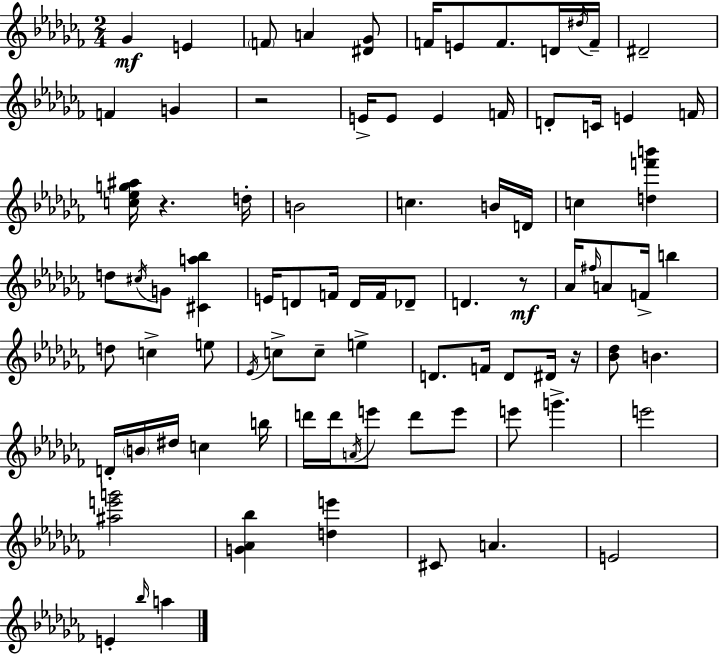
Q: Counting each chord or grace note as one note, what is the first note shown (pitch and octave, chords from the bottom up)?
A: Gb4